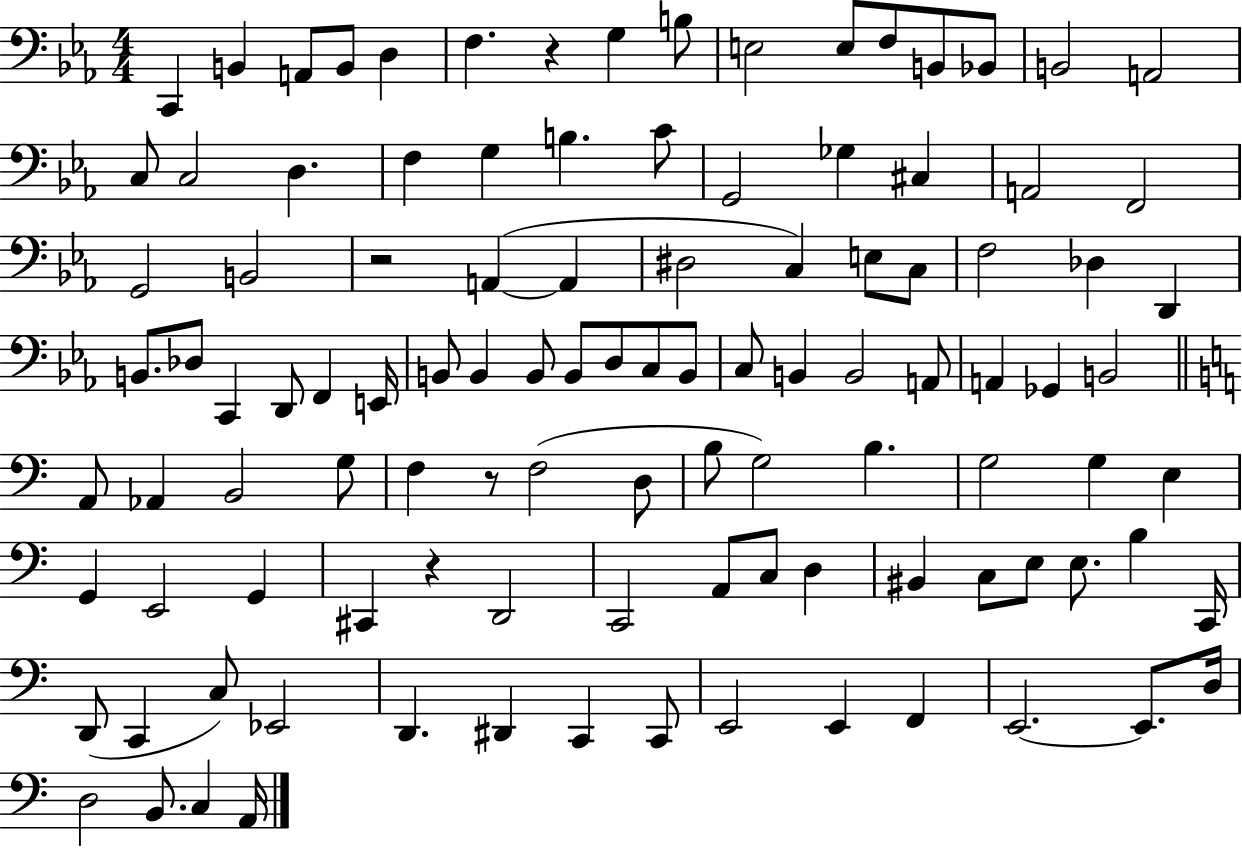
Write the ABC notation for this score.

X:1
T:
M:4/4
L:1/8
K:Eb clef=bass
C,,2 =B,,2 =A,, =B,, D,2 | F,3 z2 G,2 =B, | =E,4 =E, F, =B,, _B,, | =B,,4 =A,,4 |
C, C,4 D,3 | F,2 G,2 =B,3 C | G,,4 _G,2 ^C,2 | =A,,4 F,,4 |
G,,4 =B,,4 | z4 (=A,,2- =A,,2 | ^D,4 C,2) =E, C, | F,4 _D,2 =D,,2 |
=B,,3/2 _D, C,,2 =D,, F,,2 =E,,/2 | =B,, =B,,2 =B,, =B,, D, C, =B,, | C, =B,,2 =B,,4 =A,, | =A,,2 _G,,2 =B,,4 ||
K:C clef=bass
A,, _A,,2 B,,4 G, | F,2 z (F,4 D, | B, G,4) B,3 | G,4 G,2 E,2 |
G,,2 E,,4 G,,2 | ^C,,2 z2 D,,4 | C,,4 A,, C, D,2 | ^B,,2 C, E, E,3/2 =B,2 C,,/2 |
(D,, C,,2 C,) _E,,4 | D,,3 ^D,,2 C,,2 C,, | E,,4 E,,2 F,,2 | E,,6- E,,3/2 D,/2 |
D,4 B,,3/2 C,2 A,,/2 |]